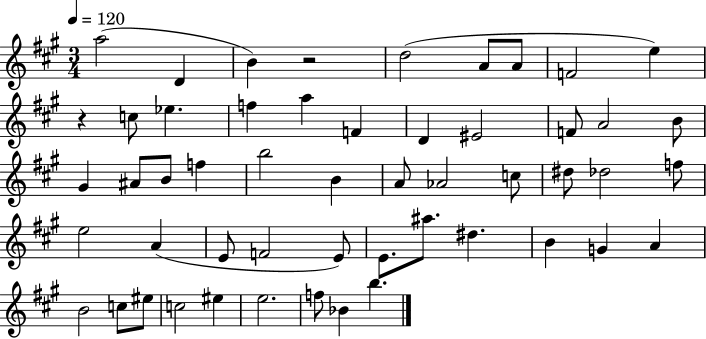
X:1
T:
M:3/4
L:1/8
Q:1/4=120
K:A
(a4 D2 | B2) z4 | (d4 A A | =F4 e2) |
z2 =c _e3 | =f2 a2 =F2 | D2 ^E4 | =F A4 B |
G2 ^A B =f2 | b4 B2 | A _A4 =c | ^d _d4 =f |
e4 (A2 | E =F4 E) | E3/2 ^a3/2 ^d3 | B2 =G2 A2 |
B4 =c ^e | =c4 ^e2 | e6 | =f _B2 =b3 |]